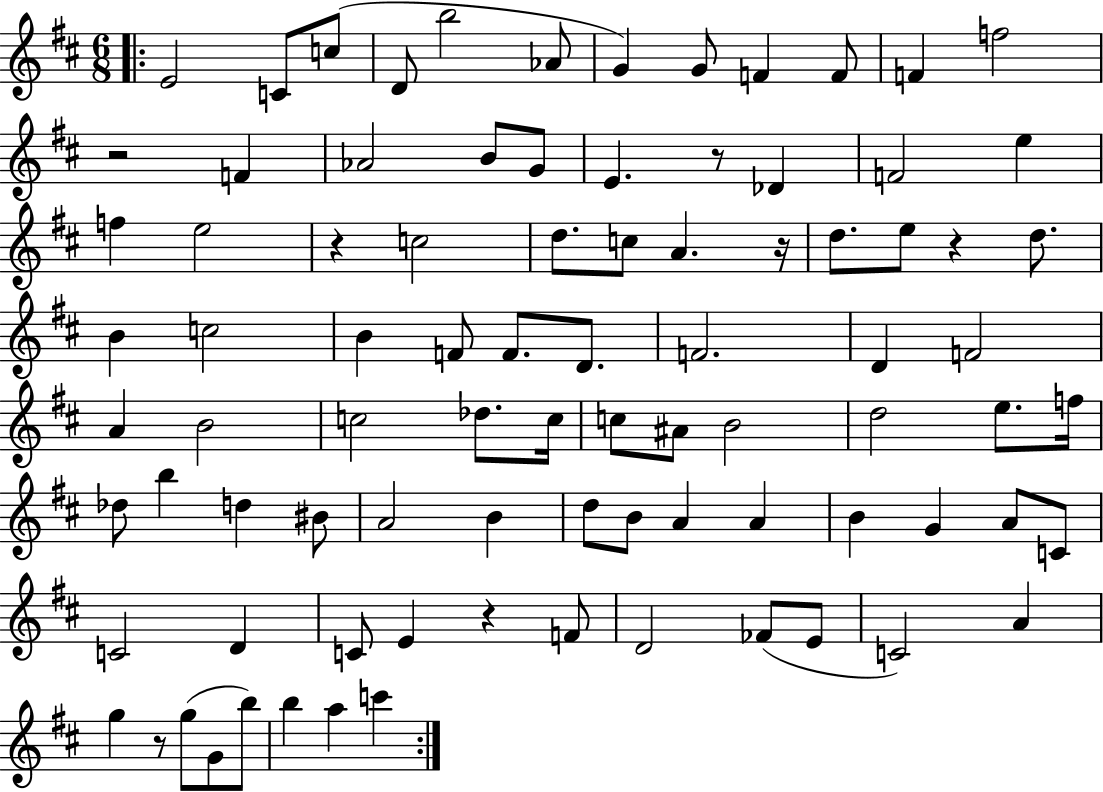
{
  \clef treble
  \numericTimeSignature
  \time 6/8
  \key d \major
  \repeat volta 2 { \bar ".|:" e'2 c'8 c''8( | d'8 b''2 aes'8 | g'4) g'8 f'4 f'8 | f'4 f''2 | \break r2 f'4 | aes'2 b'8 g'8 | e'4. r8 des'4 | f'2 e''4 | \break f''4 e''2 | r4 c''2 | d''8. c''8 a'4. r16 | d''8. e''8 r4 d''8. | \break b'4 c''2 | b'4 f'8 f'8. d'8. | f'2. | d'4 f'2 | \break a'4 b'2 | c''2 des''8. c''16 | c''8 ais'8 b'2 | d''2 e''8. f''16 | \break des''8 b''4 d''4 bis'8 | a'2 b'4 | d''8 b'8 a'4 a'4 | b'4 g'4 a'8 c'8 | \break c'2 d'4 | c'8 e'4 r4 f'8 | d'2 fes'8( e'8 | c'2) a'4 | \break g''4 r8 g''8( g'8 b''8) | b''4 a''4 c'''4 | }
}